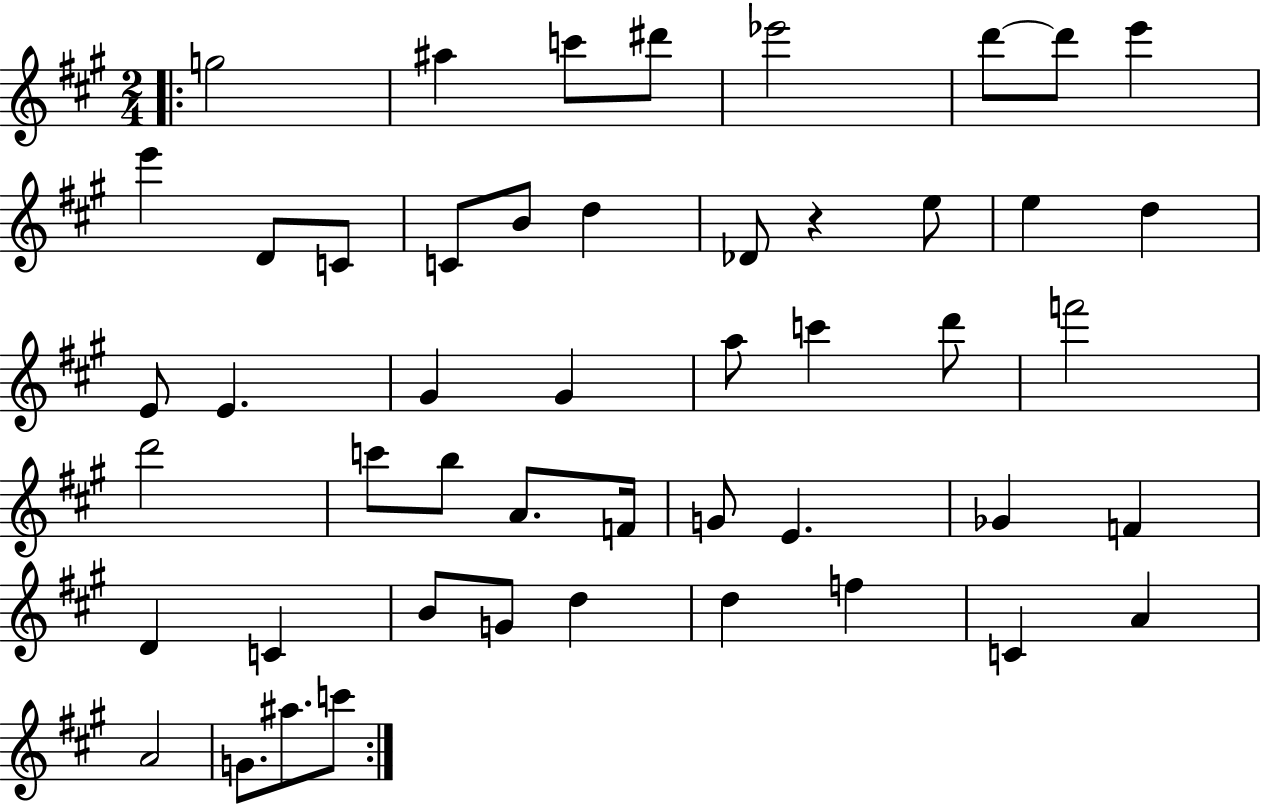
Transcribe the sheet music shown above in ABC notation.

X:1
T:
M:2/4
L:1/8
K:A
|: =g4 | ^a2 =c' ^d' | _e'4 | d'- d' e'2 |
e'2 D =C | =C B d2 | _D z2 e | e2 d2 |
E E3 | G2 G2 | a =c'2 d' | =f'4 |
d'4 | =c' b A3/2 =F/2 | =G E3 | _G2 =F2 |
D2 =C2 | B =G d2 | d2 =f2 | =C2 A2 |
A4 | =G3/2 ^a3/2 =c' :|